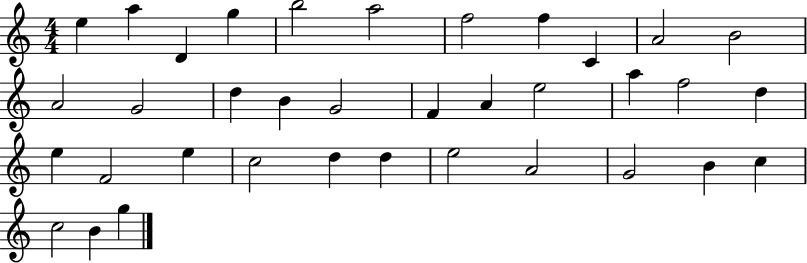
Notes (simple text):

E5/q A5/q D4/q G5/q B5/h A5/h F5/h F5/q C4/q A4/h B4/h A4/h G4/h D5/q B4/q G4/h F4/q A4/q E5/h A5/q F5/h D5/q E5/q F4/h E5/q C5/h D5/q D5/q E5/h A4/h G4/h B4/q C5/q C5/h B4/q G5/q